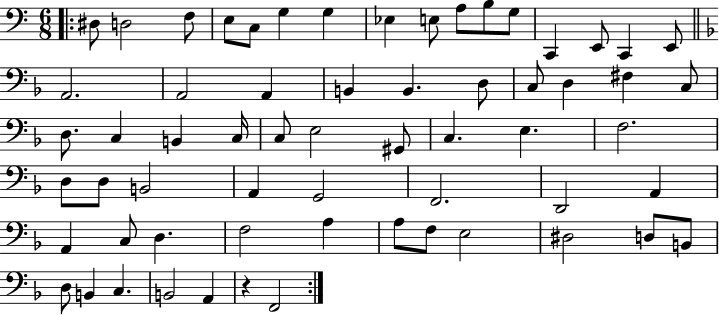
D#3/e D3/h F3/e E3/e C3/e G3/q G3/q Eb3/q E3/e A3/e B3/e G3/e C2/q E2/e C2/q E2/e A2/h. A2/h A2/q B2/q B2/q. D3/e C3/e D3/q F#3/q C3/e D3/e. C3/q B2/q C3/s C3/e E3/h G#2/e C3/q. E3/q. F3/h. D3/e D3/e B2/h A2/q G2/h F2/h. D2/h A2/q A2/q C3/e D3/q. F3/h A3/q A3/e F3/e E3/h D#3/h D3/e B2/e D3/e B2/q C3/q. B2/h A2/q R/q F2/h